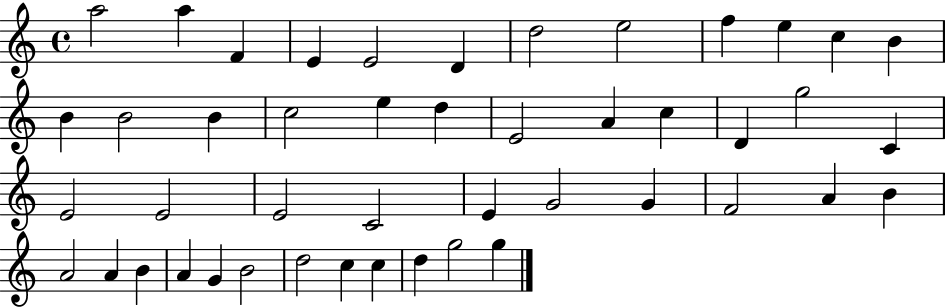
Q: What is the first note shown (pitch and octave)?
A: A5